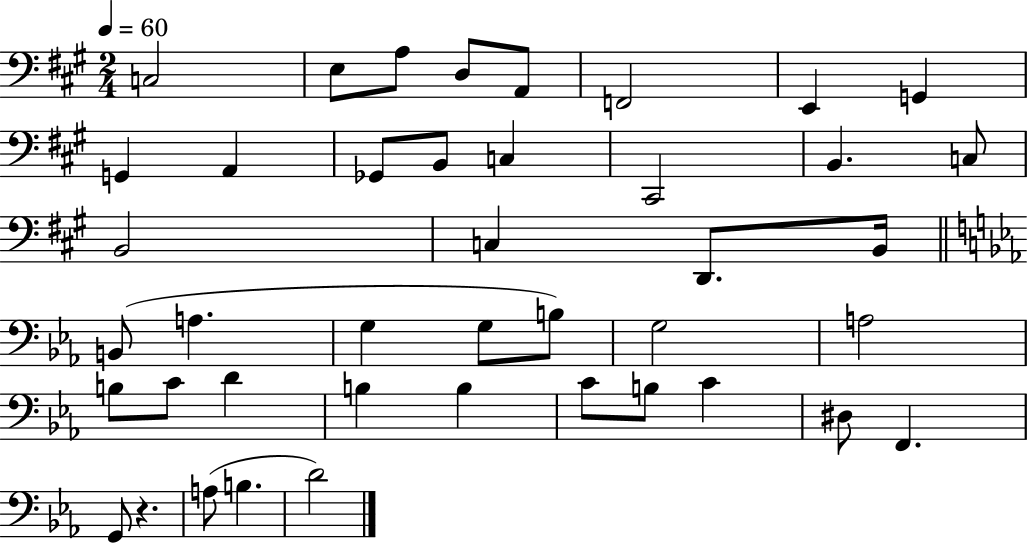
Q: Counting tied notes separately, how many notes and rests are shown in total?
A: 42